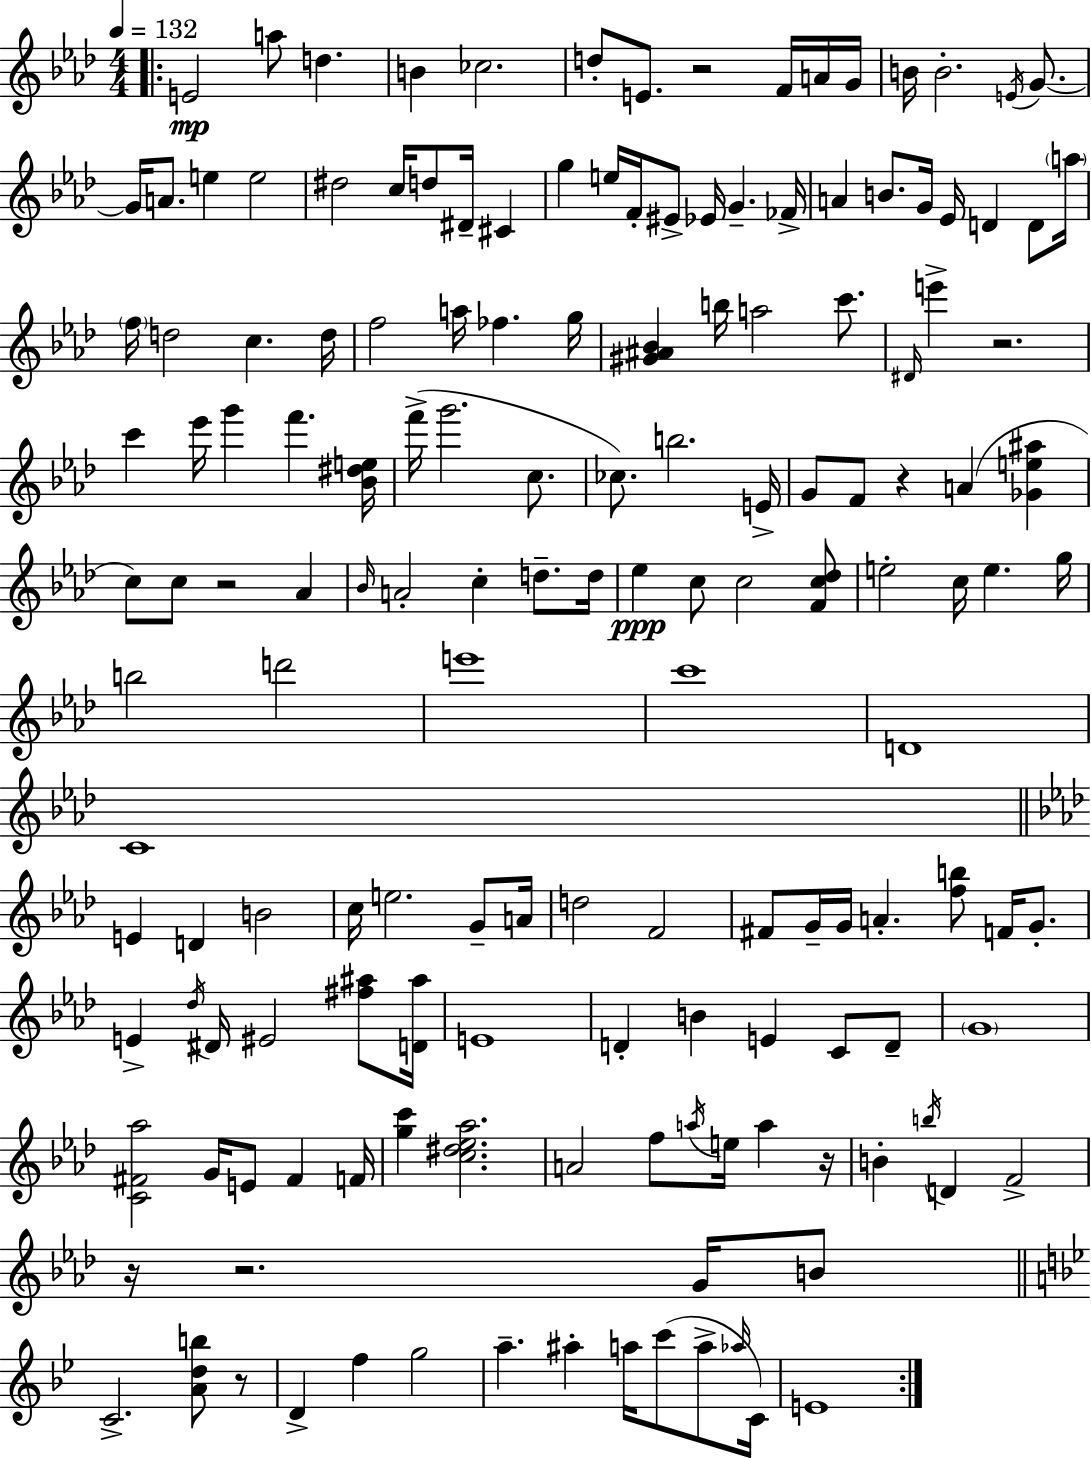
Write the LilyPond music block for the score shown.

{
  \clef treble
  \numericTimeSignature
  \time 4/4
  \key f \minor
  \tempo 4 = 132
  \repeat volta 2 { \bar ".|:" e'2\mp a''8 d''4. | b'4 ces''2. | d''8-. e'8. r2 f'16 a'16 g'16 | b'16 b'2.-. \acciaccatura { e'16 } g'8.~ | \break g'16 a'8. e''4 e''2 | dis''2 c''16 d''8 dis'16-- cis'4 | g''4 e''16 f'16-. eis'8-> ees'16 g'4.-- fes'16-> | a'4 b'8. g'16 ees'16 d'4 d'8 \parenthesize a''16 | \break \parenthesize f''16 d''2 c''4. d''16 | f''2 a''16 fes''4. g''16 | <gis' ais' bes'>4 b''16 a''2 c'''8. | \grace { dis'16 } e'''4-> r2. | \break c'''4 ees'''16 g'''4 f'''4. <bes' dis'' e''>16 | f'''16->( g'''2. c''8. | ces''8.) b''2. e'16-> | g'8 f'8 r4 a'4( <ges' e'' ais''>4 | \break c''8) c''8 r2 aes'4 | \grace { bes'16 } a'2-. c''4-. d''8.-- d''16 | ees''4\ppp c''8 c''2 <f' c'' des''>8 | e''2-. c''16 e''4. g''16 | \break b''2 d'''2 | e'''1 | c'''1 | d'1 | \break c'1 | \bar "||" \break \key aes \major e'4 d'4 b'2 | c''16 e''2. g'8-- a'16 | d''2 f'2 | fis'8 g'16-- g'16 a'4.-. <f'' b''>8 f'16 g'8.-. | \break e'4-> \acciaccatura { des''16 } dis'16 eis'2 <fis'' ais''>8 <d' ais''>16 | e'1 | d'4-. b'4 e'4 c'8 d'8-- | \parenthesize g'1 | \break <c' fis' aes''>2 g'16 e'8 fis'4 f'16 | <g'' c'''>4 <c'' dis'' ees'' aes''>2. | a'2 f''8 \acciaccatura { a''16 } e''16 a''4 r16 | b'4-. \acciaccatura { b''16 } d'4 f'2-> | \break r16 r2. g'16 b'8 | \bar "||" \break \key bes \major c'2.-> <a' d'' b''>8 r8 | d'4-> f''4 g''2 | a''4.-- ais''4-. a''16 c'''8( a''8-> \grace { aes''16 }) c'16 | e'1 | \break }
}